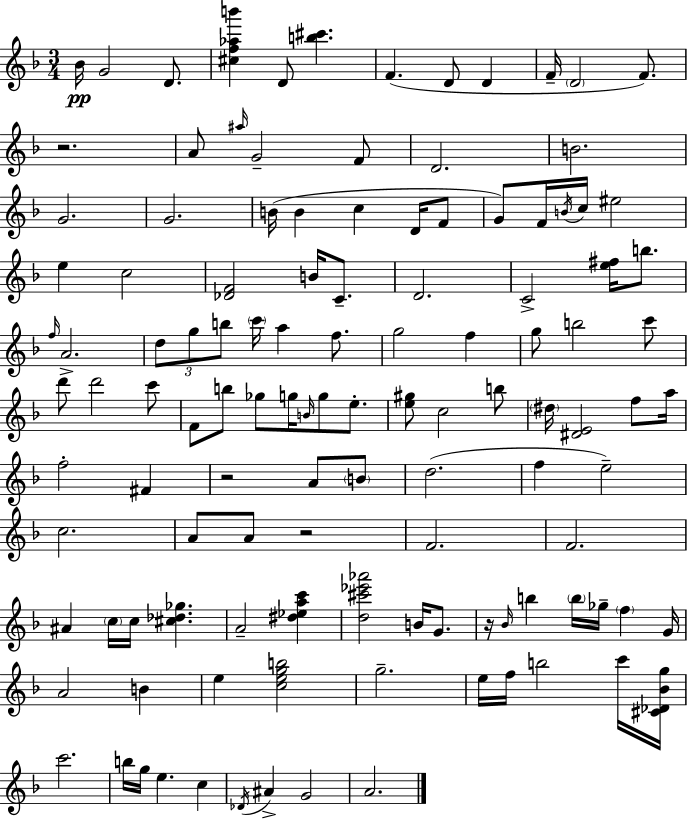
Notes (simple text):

Bb4/s G4/h D4/e. [C#5,F5,Ab5,B6]/q D4/e [B5,C#6]/q. F4/q. D4/e D4/q F4/s D4/h F4/e. R/h. A4/e {A#5/s} G4/h F4/e D4/h. B4/h. G4/h. G4/h. B4/s B4/q C5/q D4/s F4/e G4/e F4/s {B4/s} C5/s E#5/h E5/q C5/h [Db4,F4]/h B4/s C4/e. D4/h. C4/h [E5,F#5]/s B5/e. {F5/s} A4/h. 3(D5/e G5/e B5/e) C6/s A5/q F5/e. G5/h F5/q G5/e B5/h C6/e D6/e D6/h C6/e F4/e B5/e Gb5/e G5/s {B4/s} G5/e E5/e. [E5,G#5]/e C5/h B5/e D#5/s [D#4,E4]/h F5/e A5/s F5/h F#4/q R/h A4/e B4/e D5/h. F5/q E5/h C5/h. A4/e A4/e R/h F4/h. F4/h. A#4/q C5/s C5/s [C#5,Db5,Gb5]/q. A4/h [D#5,Eb5,A5,C6]/q [D5,C#6,Eb6,Ab6]/h B4/s G4/e. R/s {Bb4/s} B5/q B5/s Gb5/s F5/q G4/s A4/h B4/q E5/q [C5,E5,G5,B5]/h G5/h. E5/s F5/s B5/h C6/s [C#4,Db4,Bb4,G5]/s C6/h. B5/s G5/s E5/q. C5/q {Db4/s} A#4/q G4/h A4/h.